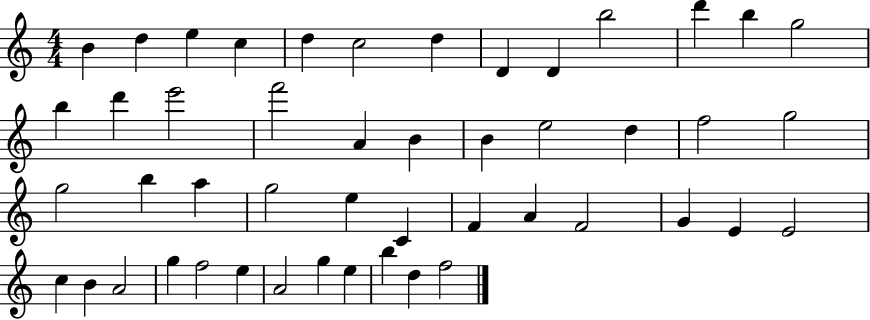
B4/q D5/q E5/q C5/q D5/q C5/h D5/q D4/q D4/q B5/h D6/q B5/q G5/h B5/q D6/q E6/h F6/h A4/q B4/q B4/q E5/h D5/q F5/h G5/h G5/h B5/q A5/q G5/h E5/q C4/q F4/q A4/q F4/h G4/q E4/q E4/h C5/q B4/q A4/h G5/q F5/h E5/q A4/h G5/q E5/q B5/q D5/q F5/h